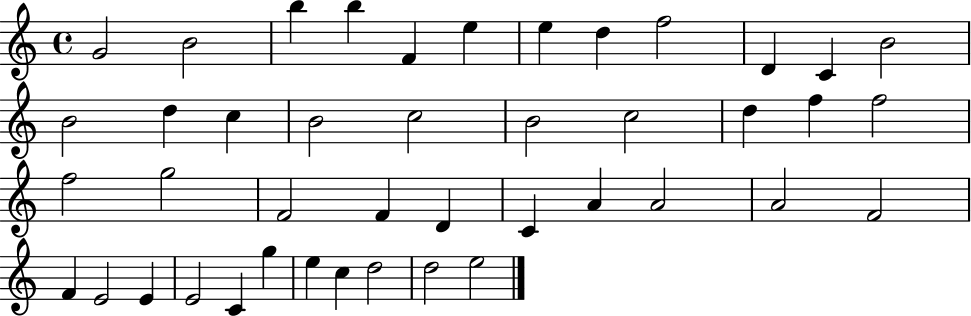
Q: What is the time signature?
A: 4/4